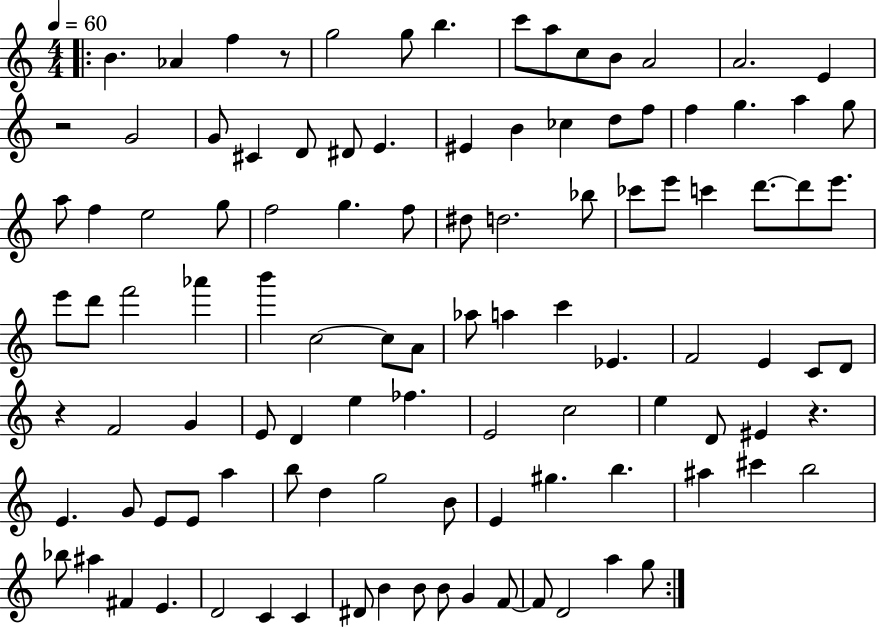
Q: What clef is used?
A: treble